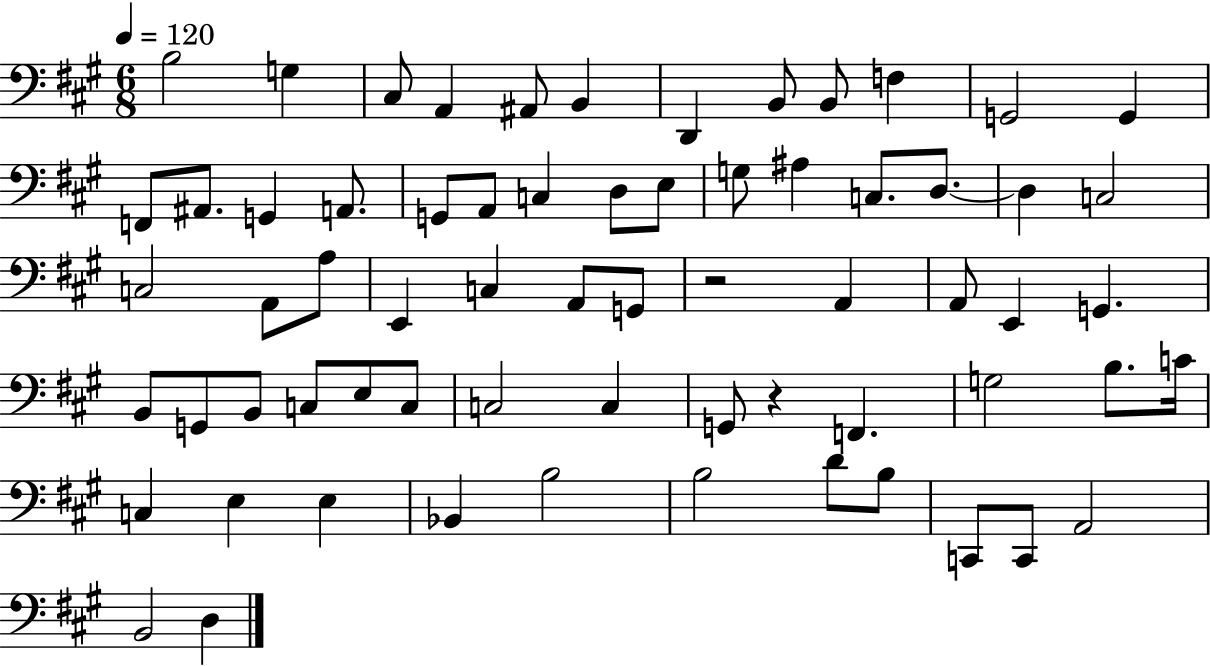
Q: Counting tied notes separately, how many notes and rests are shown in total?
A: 66